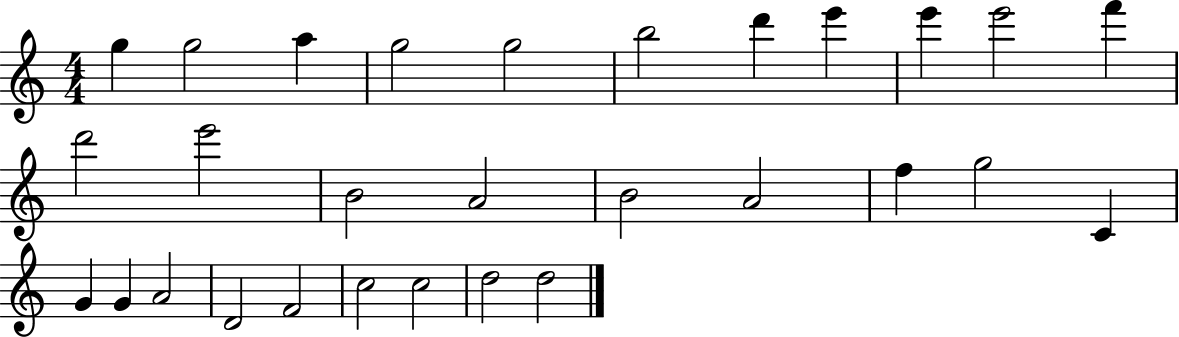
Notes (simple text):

G5/q G5/h A5/q G5/h G5/h B5/h D6/q E6/q E6/q E6/h F6/q D6/h E6/h B4/h A4/h B4/h A4/h F5/q G5/h C4/q G4/q G4/q A4/h D4/h F4/h C5/h C5/h D5/h D5/h